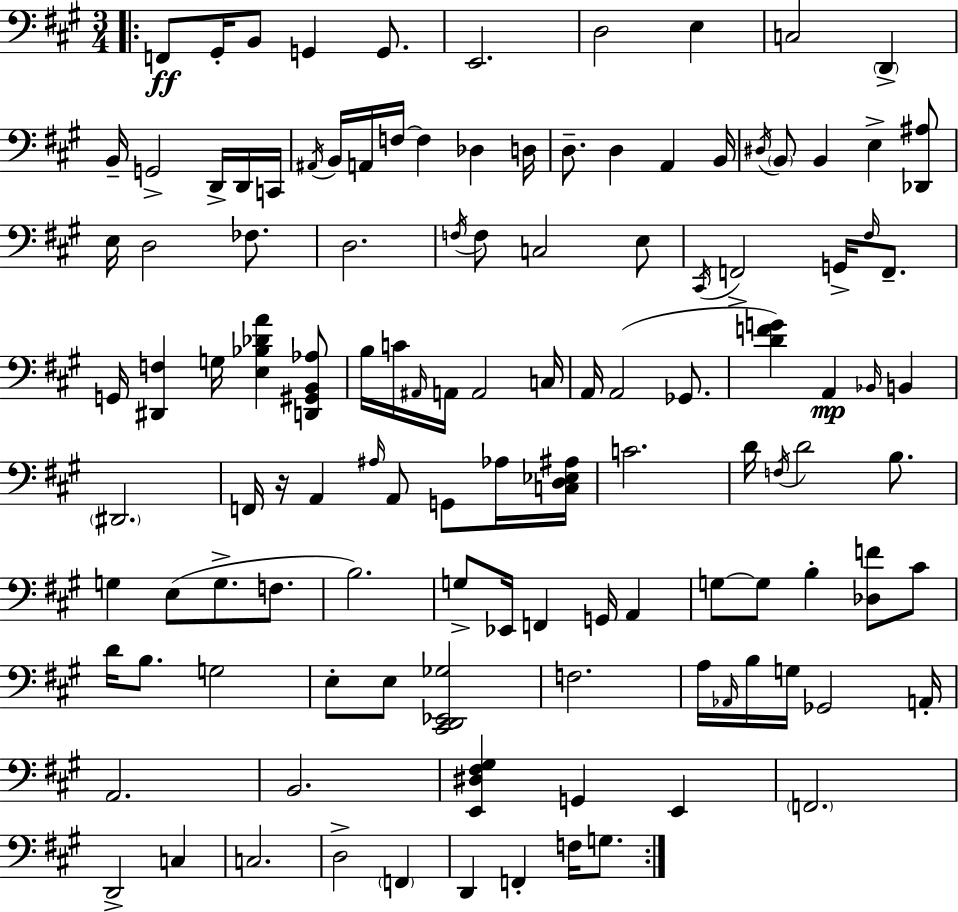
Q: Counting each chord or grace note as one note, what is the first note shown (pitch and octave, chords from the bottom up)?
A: F2